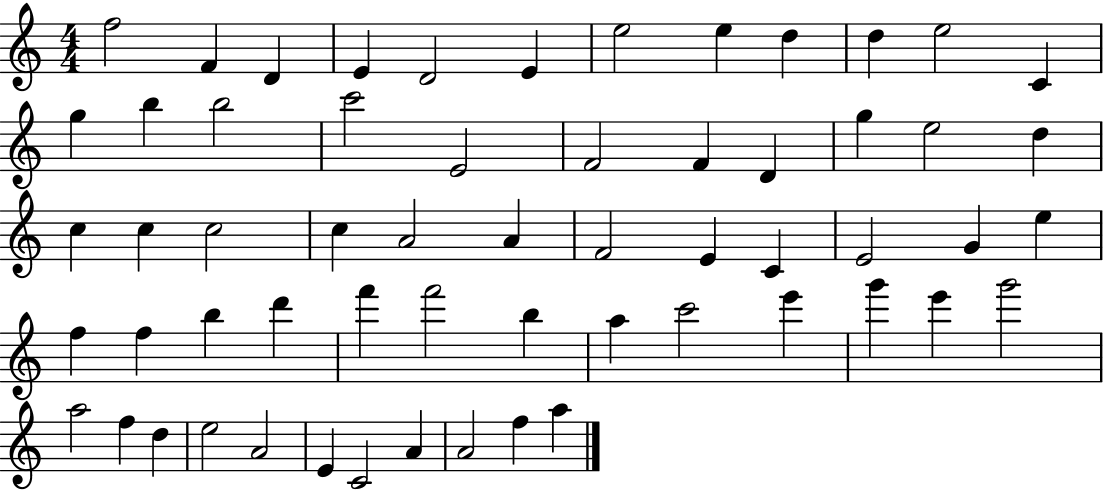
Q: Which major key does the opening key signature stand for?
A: C major